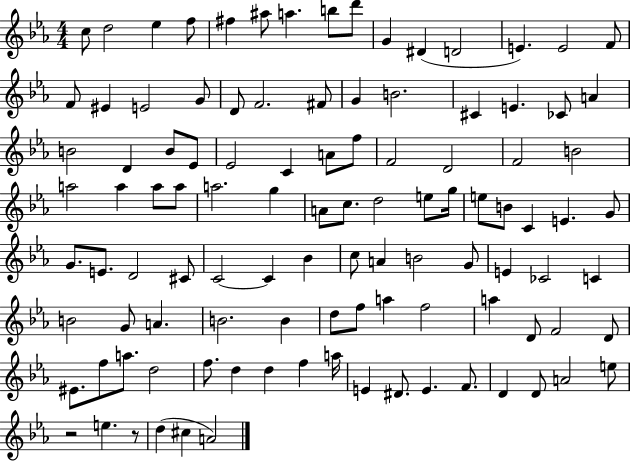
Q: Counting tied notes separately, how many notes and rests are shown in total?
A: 106